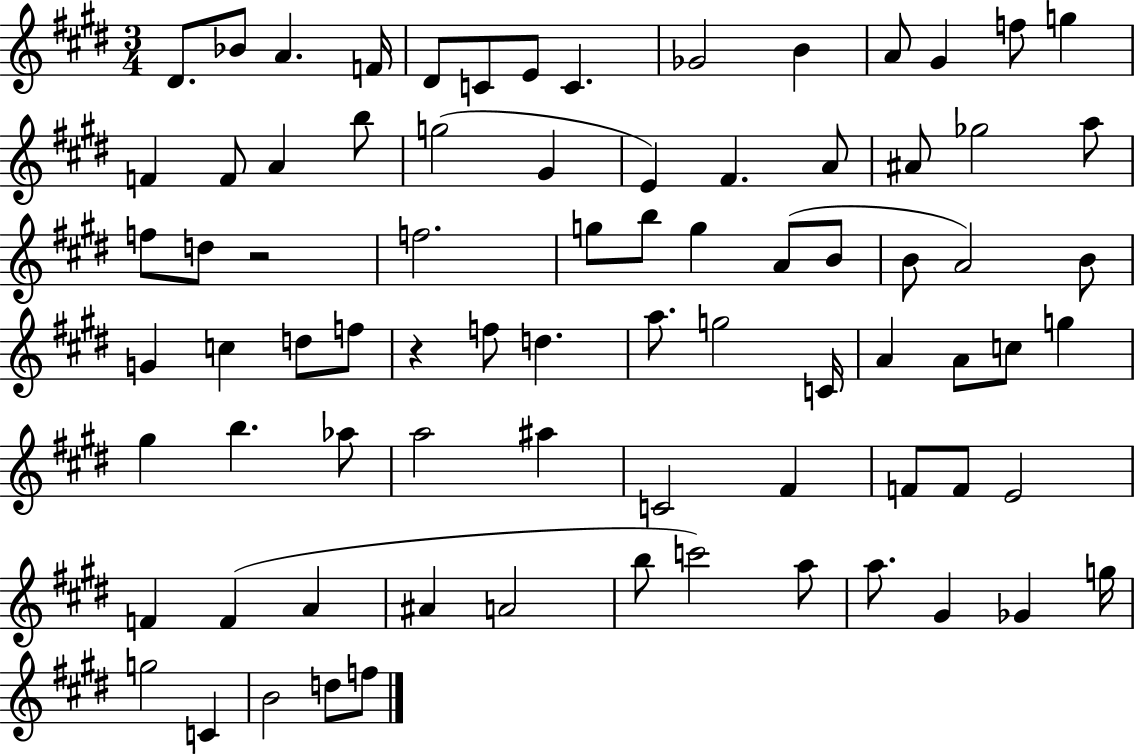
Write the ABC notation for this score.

X:1
T:
M:3/4
L:1/8
K:E
D3/2 _B A3 =F/2 | D =C E =C3 | _G4 B2 | A G2 =f =g2 |
=F2 =F A2 b | (=g4 ^G2 | E2) F3 A | ^A _g4 =a |
=f =d z4 | =f6 | =g b =g2 (A B | B A4) B |
=G2 =c2 =d =f | z2 =f =d3 | a3/2 =g4 =C/2 | A2 A =c =g2 |
g2 b3 _a | a4 ^a2 | =C4 F2 | =F =F E4 |
=F2 (=F2 A2 | ^A2 =A4 | b =c'4) a | a3/2 G2 _G2 =g/2 |
=g4 =C2 | B4 =d =f |]